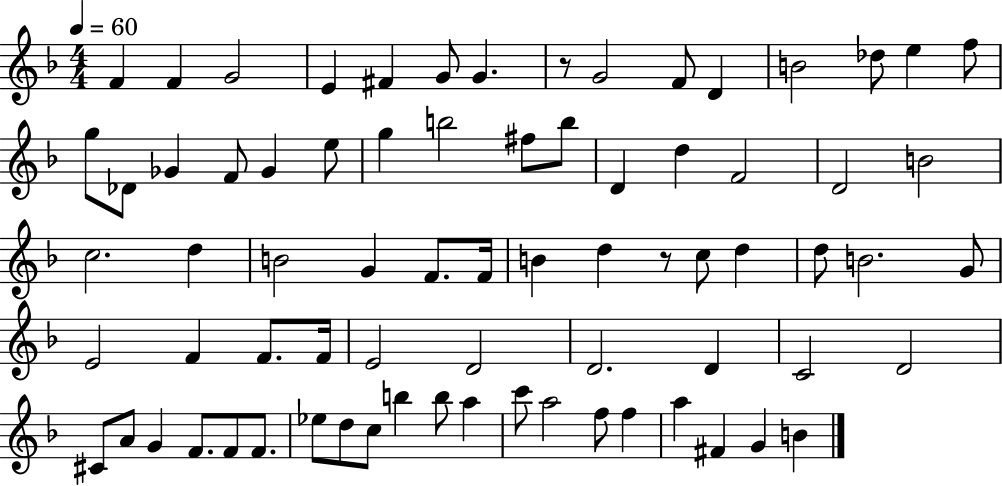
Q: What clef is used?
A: treble